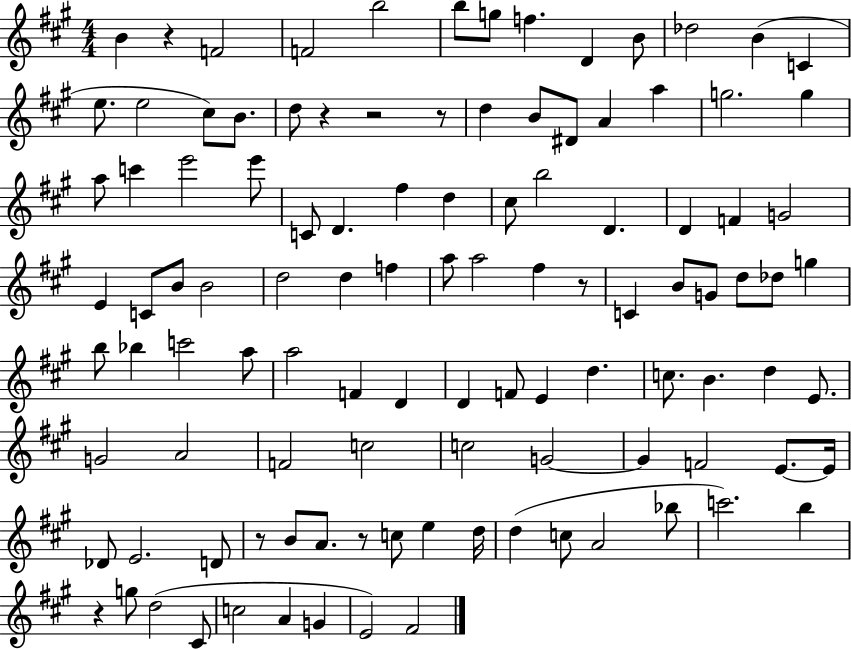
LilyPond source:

{
  \clef treble
  \numericTimeSignature
  \time 4/4
  \key a \major
  b'4 r4 f'2 | f'2 b''2 | b''8 g''8 f''4. d'4 b'8 | des''2 b'4( c'4 | \break e''8. e''2 cis''8) b'8. | d''8 r4 r2 r8 | d''4 b'8 dis'8 a'4 a''4 | g''2. g''4 | \break a''8 c'''4 e'''2 e'''8 | c'8 d'4. fis''4 d''4 | cis''8 b''2 d'4. | d'4 f'4 g'2 | \break e'4 c'8 b'8 b'2 | d''2 d''4 f''4 | a''8 a''2 fis''4 r8 | c'4 b'8 g'8 d''8 des''8 g''4 | \break b''8 bes''4 c'''2 a''8 | a''2 f'4 d'4 | d'4 f'8 e'4 d''4. | c''8. b'4. d''4 e'8. | \break g'2 a'2 | f'2 c''2 | c''2 g'2~ | g'4 f'2 e'8.~ e'16 | \break des'8 e'2. d'8 | r8 b'8 a'8. r8 c''8 e''4 d''16 | d''4( c''8 a'2 bes''8 | c'''2.) b''4 | \break r4 g''8 d''2( cis'8 | c''2 a'4 g'4 | e'2) fis'2 | \bar "|."
}